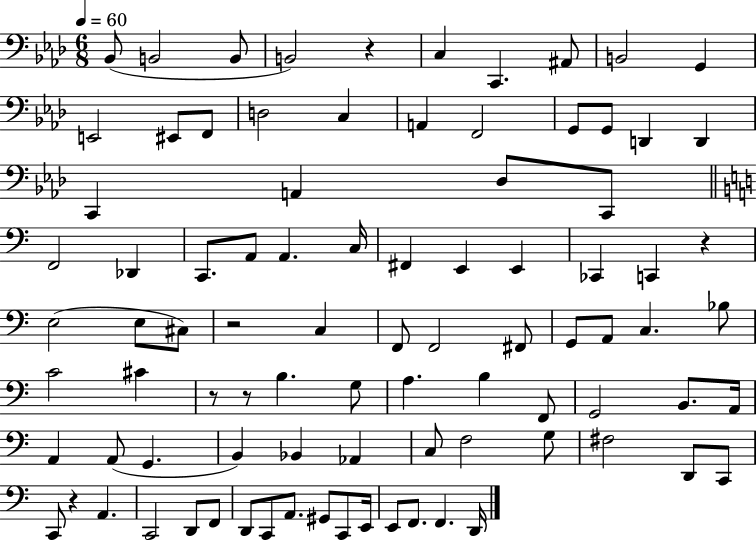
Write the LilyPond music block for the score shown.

{
  \clef bass
  \numericTimeSignature
  \time 6/8
  \key aes \major
  \tempo 4 = 60
  bes,8( b,2 b,8 | b,2) r4 | c4 c,4. ais,8 | b,2 g,4 | \break e,2 eis,8 f,8 | d2 c4 | a,4 f,2 | g,8 g,8 d,4 d,4 | \break c,4 a,4 des8 c,8 | \bar "||" \break \key a \minor f,2 des,4 | c,8. a,8 a,4. c16 | fis,4 e,4 e,4 | ces,4 c,4 r4 | \break e2( e8 cis8) | r2 c4 | f,8 f,2 fis,8 | g,8 a,8 c4. bes8 | \break c'2 cis'4 | r8 r8 b4. g8 | a4. b4 f,8 | g,2 b,8. a,16 | \break a,4 a,8( g,4. | b,4) bes,4 aes,4 | c8 f2 g8 | fis2 d,8 c,8 | \break c,8 r4 a,4. | c,2 d,8 f,8 | d,8 c,8 a,8. gis,8 c,8 e,16 | e,8 f,8. f,4. d,16 | \break \bar "|."
}